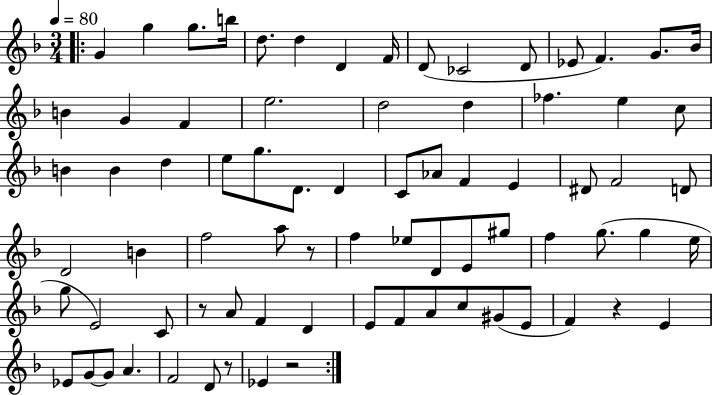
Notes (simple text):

G4/q G5/q G5/e. B5/s D5/e. D5/q D4/q F4/s D4/e Cb4/h D4/e Eb4/e F4/q. G4/e. Bb4/s B4/q G4/q F4/q E5/h. D5/h D5/q Fb5/q. E5/q C5/e B4/q B4/q D5/q E5/e G5/e. D4/e. D4/q C4/e Ab4/e F4/q E4/q D#4/e F4/h D4/e D4/h B4/q F5/h A5/e R/e F5/q Eb5/e D4/e E4/e G#5/e F5/q G5/e. G5/q E5/s G5/e E4/h C4/e R/e A4/e F4/q D4/q E4/e F4/e A4/e C5/e G#4/e E4/e F4/q R/q E4/q Eb4/e G4/e G4/e A4/q. F4/h D4/e R/e Eb4/q R/h